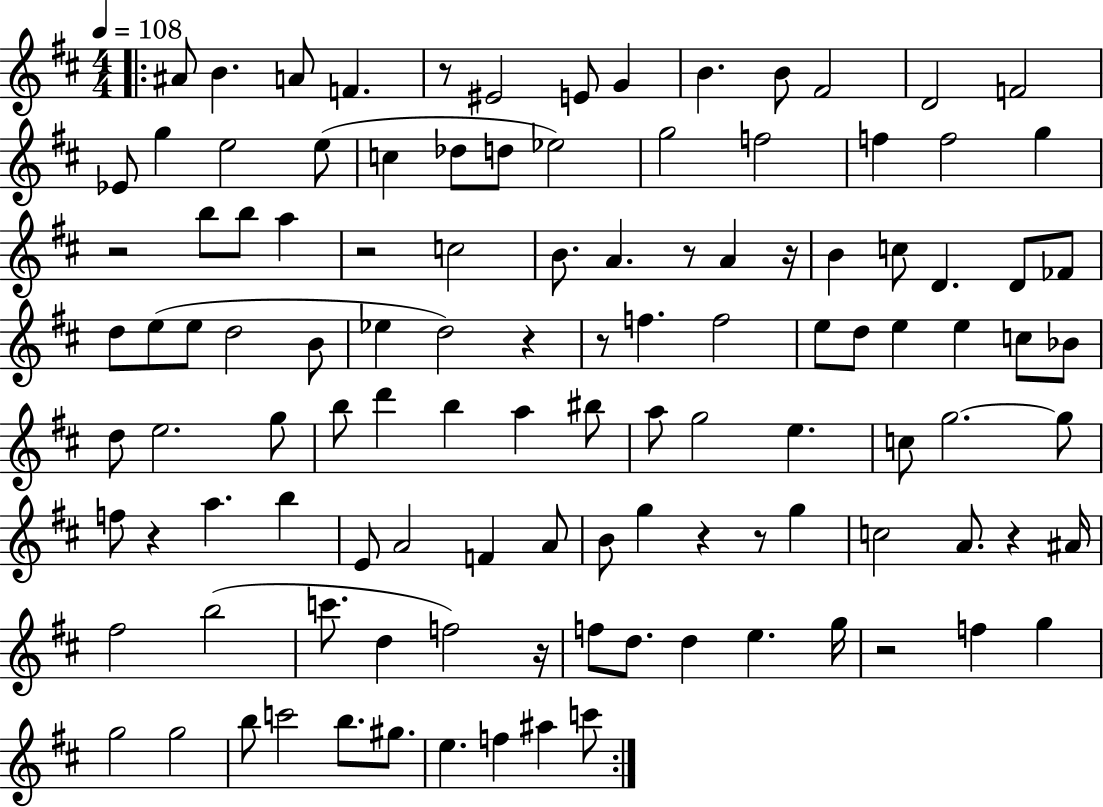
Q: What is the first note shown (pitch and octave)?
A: A#4